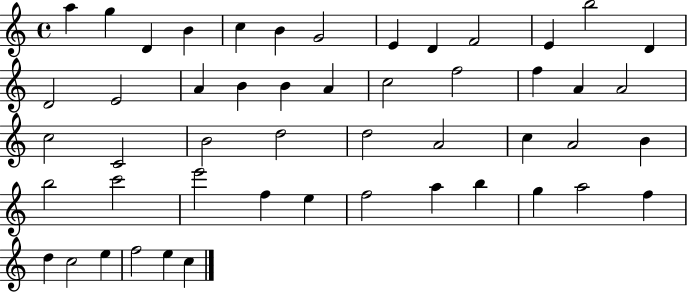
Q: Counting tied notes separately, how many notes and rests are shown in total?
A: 50